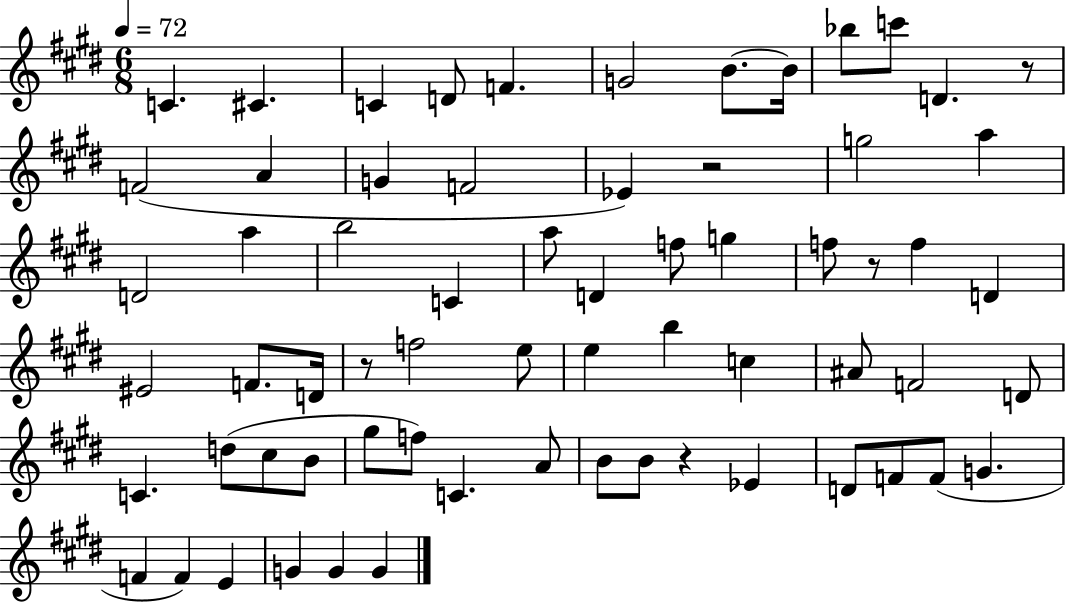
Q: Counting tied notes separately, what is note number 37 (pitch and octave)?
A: C5